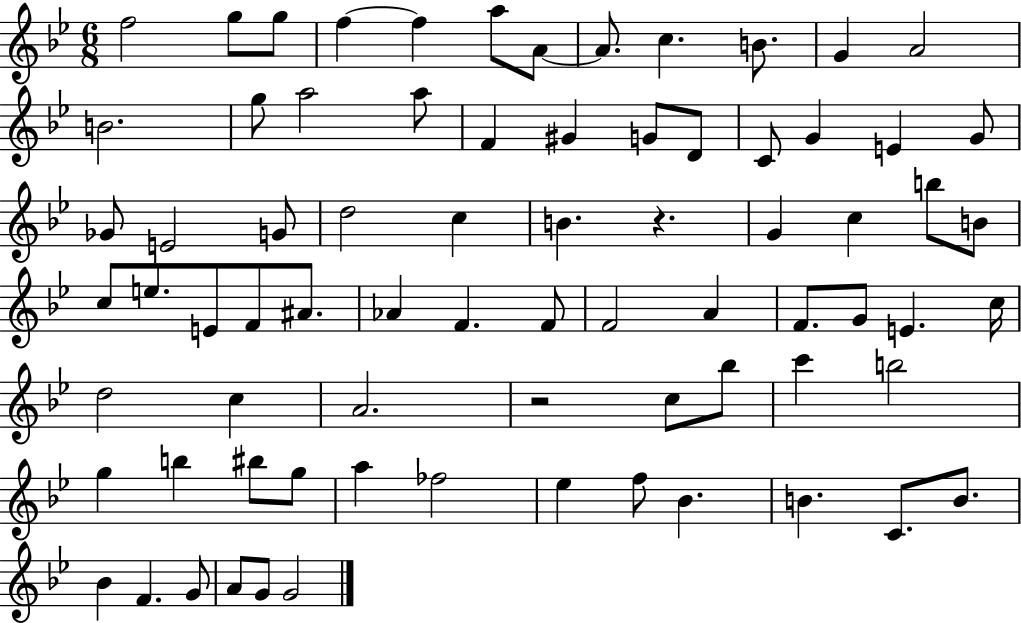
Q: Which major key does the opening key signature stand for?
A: Bb major